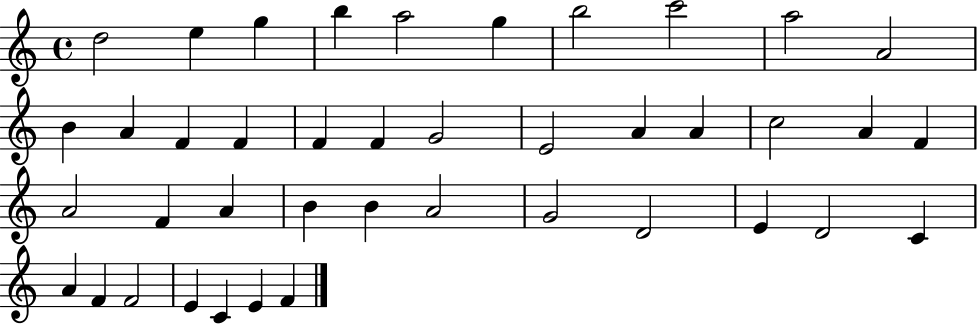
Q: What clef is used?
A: treble